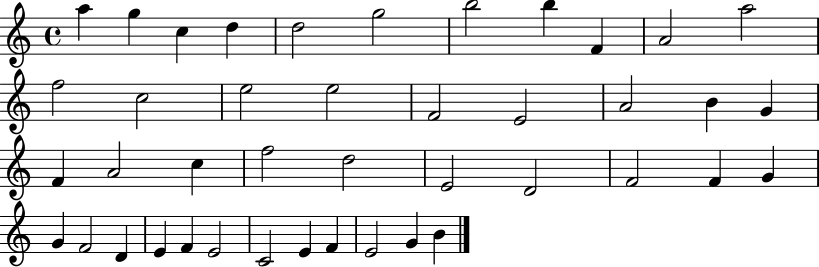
X:1
T:
M:C
L:1/8
K:C
a2 g2 c2 d2 | d4 g4 | b4 b2 F2 | A4 a4 |
f4 c4 | e4 e4 | F4 E4 | A4 B2 G2 |
F2 A4 c2 | f4 d4 | E4 D4 | F4 F2 G2 |
G2 F4 D2 | E2 F2 E4 | C4 E2 F2 | E4 G2 B2 |]